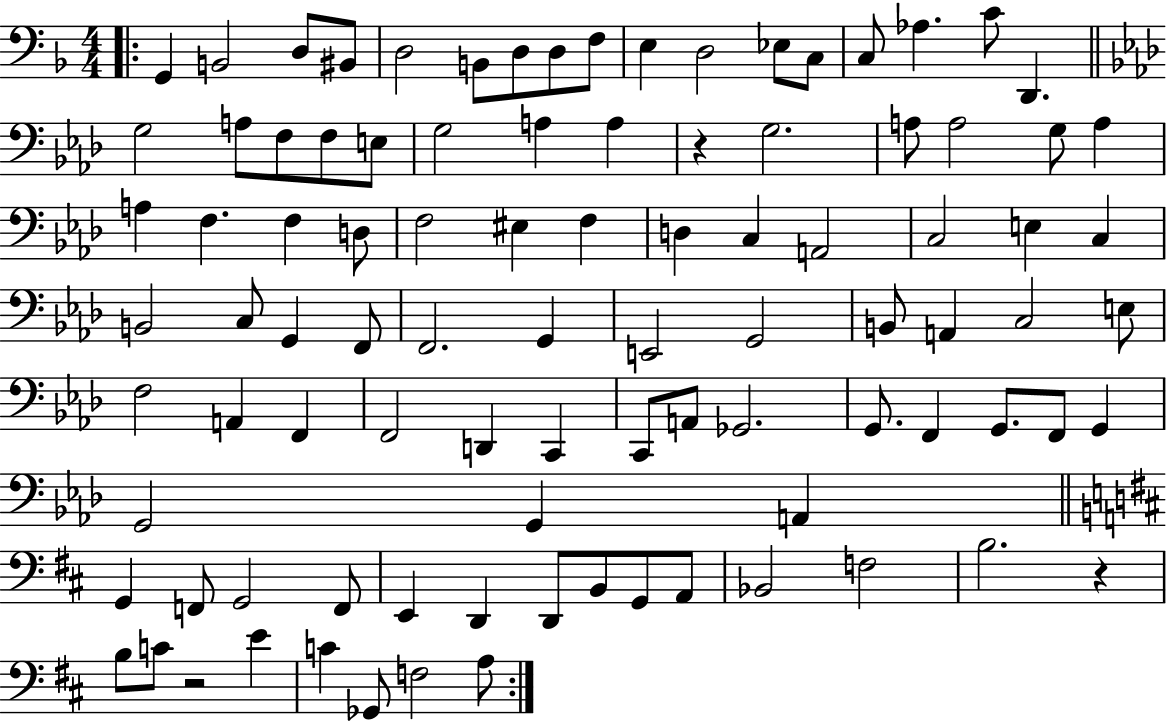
{
  \clef bass
  \numericTimeSignature
  \time 4/4
  \key f \major
  \repeat volta 2 { \bar ".|:" g,4 b,2 d8 bis,8 | d2 b,8 d8 d8 f8 | e4 d2 ees8 c8 | c8 aes4. c'8 d,4. | \break \bar "||" \break \key aes \major g2 a8 f8 f8 e8 | g2 a4 a4 | r4 g2. | a8 a2 g8 a4 | \break a4 f4. f4 d8 | f2 eis4 f4 | d4 c4 a,2 | c2 e4 c4 | \break b,2 c8 g,4 f,8 | f,2. g,4 | e,2 g,2 | b,8 a,4 c2 e8 | \break f2 a,4 f,4 | f,2 d,4 c,4 | c,8 a,8 ges,2. | g,8. f,4 g,8. f,8 g,4 | \break g,2 g,4 a,4 | \bar "||" \break \key b \minor g,4 f,8 g,2 f,8 | e,4 d,4 d,8 b,8 g,8 a,8 | bes,2 f2 | b2. r4 | \break b8 c'8 r2 e'4 | c'4 ges,8 f2 a8 | }
}